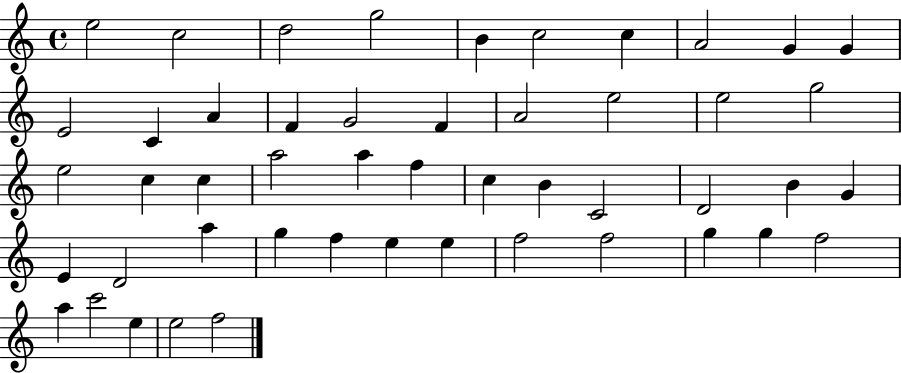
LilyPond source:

{
  \clef treble
  \time 4/4
  \defaultTimeSignature
  \key c \major
  e''2 c''2 | d''2 g''2 | b'4 c''2 c''4 | a'2 g'4 g'4 | \break e'2 c'4 a'4 | f'4 g'2 f'4 | a'2 e''2 | e''2 g''2 | \break e''2 c''4 c''4 | a''2 a''4 f''4 | c''4 b'4 c'2 | d'2 b'4 g'4 | \break e'4 d'2 a''4 | g''4 f''4 e''4 e''4 | f''2 f''2 | g''4 g''4 f''2 | \break a''4 c'''2 e''4 | e''2 f''2 | \bar "|."
}